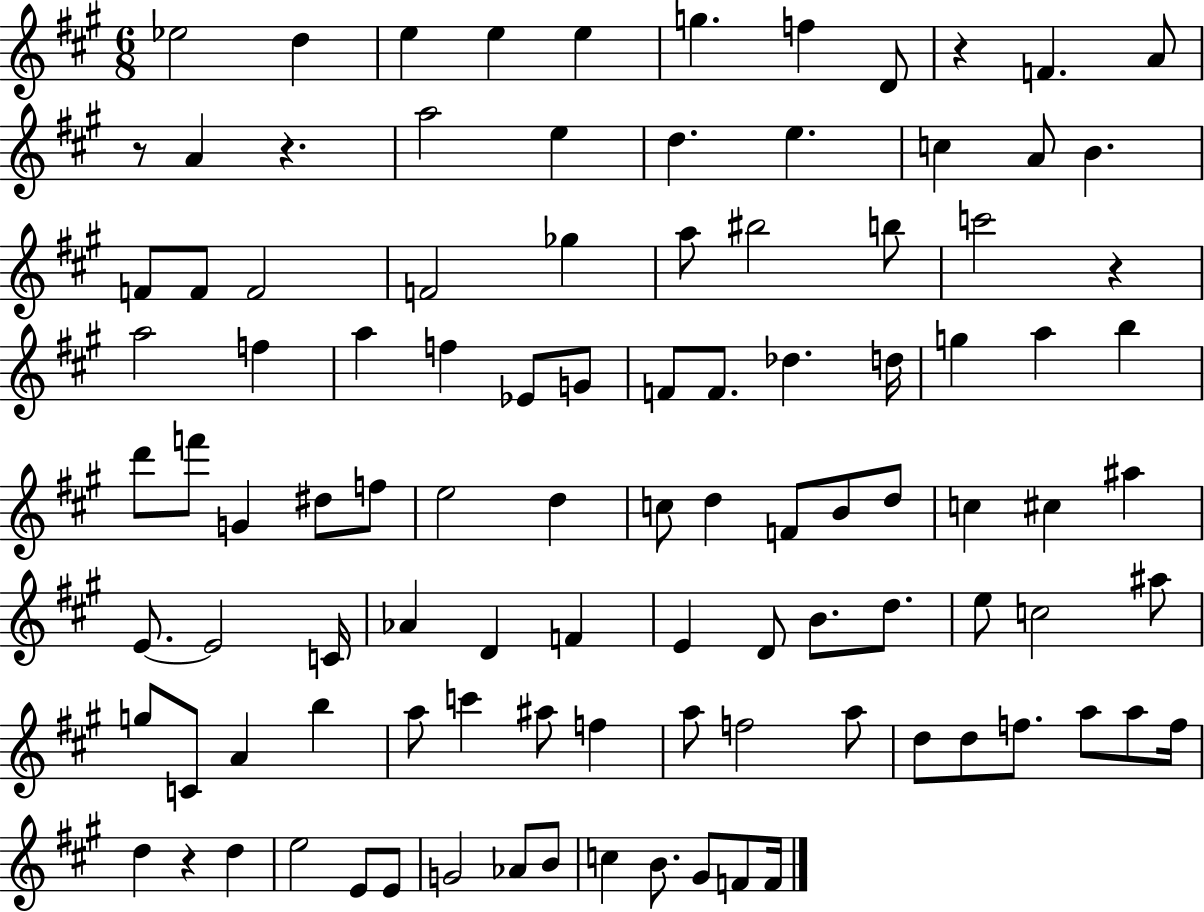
Eb5/h D5/q E5/q E5/q E5/q G5/q. F5/q D4/e R/q F4/q. A4/e R/e A4/q R/q. A5/h E5/q D5/q. E5/q. C5/q A4/e B4/q. F4/e F4/e F4/h F4/h Gb5/q A5/e B#5/h B5/e C6/h R/q A5/h F5/q A5/q F5/q Eb4/e G4/e F4/e F4/e. Db5/q. D5/s G5/q A5/q B5/q D6/e F6/e G4/q D#5/e F5/e E5/h D5/q C5/e D5/q F4/e B4/e D5/e C5/q C#5/q A#5/q E4/e. E4/h C4/s Ab4/q D4/q F4/q E4/q D4/e B4/e. D5/e. E5/e C5/h A#5/e G5/e C4/e A4/q B5/q A5/e C6/q A#5/e F5/q A5/e F5/h A5/e D5/e D5/e F5/e. A5/e A5/e F5/s D5/q R/q D5/q E5/h E4/e E4/e G4/h Ab4/e B4/e C5/q B4/e. G#4/e F4/e F4/s